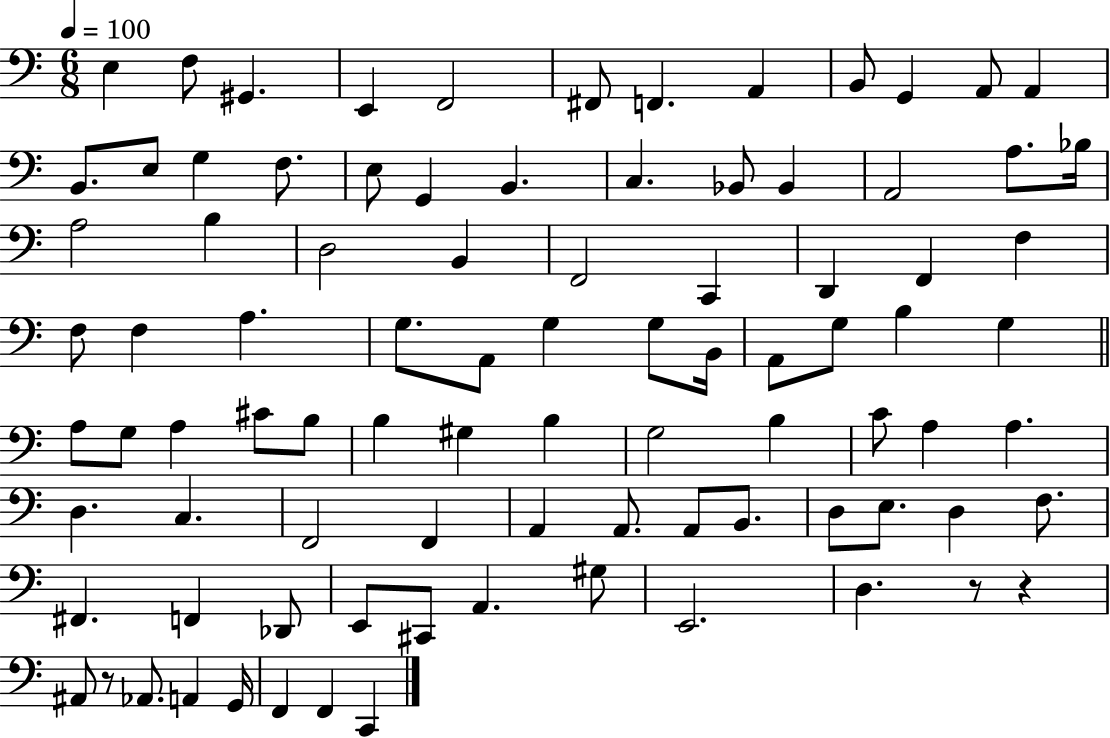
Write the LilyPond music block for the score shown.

{
  \clef bass
  \numericTimeSignature
  \time 6/8
  \key c \major
  \tempo 4 = 100
  e4 f8 gis,4. | e,4 f,2 | fis,8 f,4. a,4 | b,8 g,4 a,8 a,4 | \break b,8. e8 g4 f8. | e8 g,4 b,4. | c4. bes,8 bes,4 | a,2 a8. bes16 | \break a2 b4 | d2 b,4 | f,2 c,4 | d,4 f,4 f4 | \break f8 f4 a4. | g8. a,8 g4 g8 b,16 | a,8 g8 b4 g4 | \bar "||" \break \key a \minor a8 g8 a4 cis'8 b8 | b4 gis4 b4 | g2 b4 | c'8 a4 a4. | \break d4. c4. | f,2 f,4 | a,4 a,8. a,8 b,8. | d8 e8. d4 f8. | \break fis,4. f,4 des,8 | e,8 cis,8 a,4. gis8 | e,2. | d4. r8 r4 | \break ais,8 r8 aes,8. a,4 g,16 | f,4 f,4 c,4 | \bar "|."
}